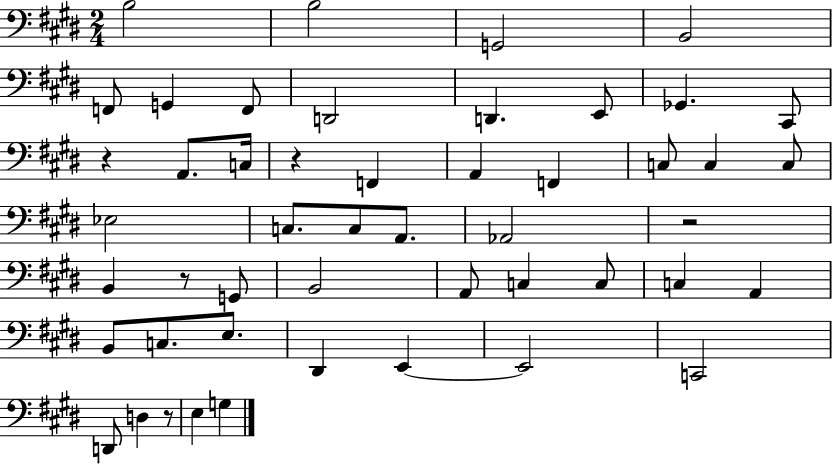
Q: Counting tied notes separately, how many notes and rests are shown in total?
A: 49